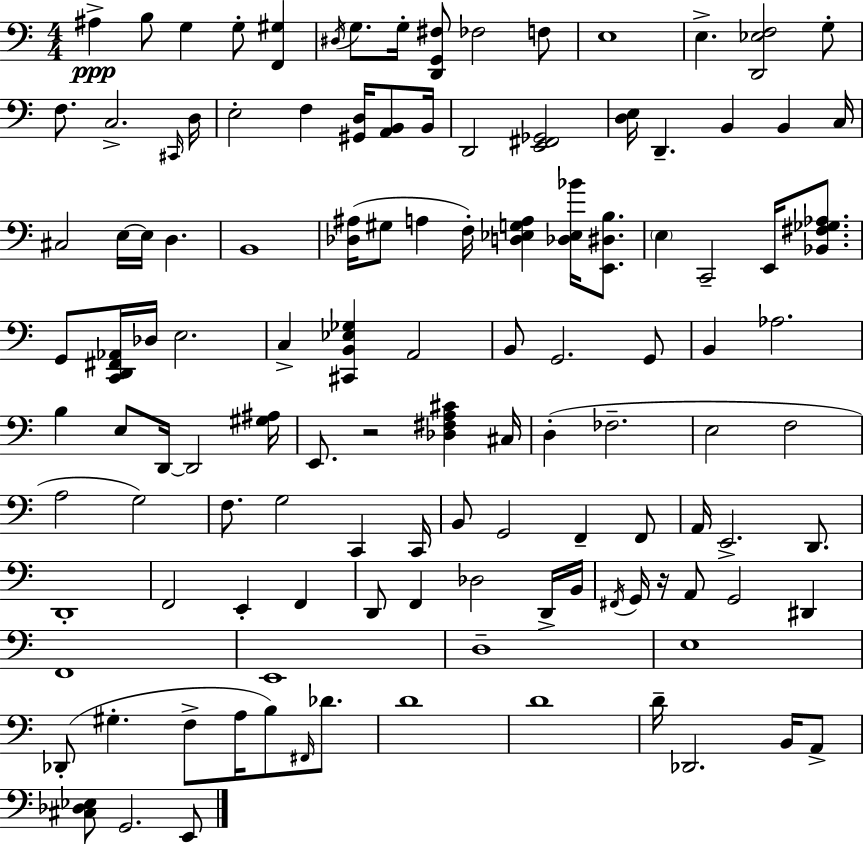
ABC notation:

X:1
T:
M:4/4
L:1/8
K:C clef=bass
!ppp!!accent!^A,2 B, G,2 .G, [F,,^G,]2 | {/^D,/2} G,3/2 .G,/2 [=D,,G,,^F,] _F,4 =F, | E,8 | !accent!E,3 [D,,_E,F,]4 .G, |
F,3/2 !accent!C,6 {^C,,/2} D,/2 | .E,4 F,2 [^G,,D,]/2 [A,,B,,] B,,/2 | D,,4 [E,,^F,,_G,,]4 | [D,E,]/2 !tenuto!D,,3 B,,2 B,,2 C,/2 |
^C,4 E,/2- E,/2 D,3 | B,,8 | ([_D,^A,]/2 ^G, =A,2 .F,/2) [=D,_E,=G,=A,]2 [_D,_E,_B]/2 [=E,,^D,=B,]3/2 | E,2 !tenuto!C,,4 E,,/2 [_B,,^F,_G,_A,]3/2 |
G,, [C,,D,,^F,,_A,,]/2 _D,/2 E,6 | !accent!C,2 [^C,,B,,_E,_G,]2 A,,4 | B,, G,,6 G,, | B,,2 _A,6 |
B,2 E, D,,/2- D,,4 [^G,^A,]/2 | E,,3/2 z4 [_D,^F,A,^C]2 ^C,/2 | (.D,2 !tenuto!_F,6 | E,4 F,4 |
A,4 G,4) | F,3/2 G,4 C,,2 C,,/2 | B,, G,,4 !tenuto!F,,2 F,, | A,,/2 !accent!E,,6 D,,3/2 |
.D,,8 | F,,4 .E,,2 F,,2 | D,, F,,2 _D,4 !accent!=D,,/2 B,,/2 | {/^F,,/2} G,,/2 z/2 A,, G,,4 ^D,,2 |
F,,8 | E,,8 | !tenuto!D,8 | E,8 |
(._D,, .^G,3 !accent!F, A,/2 B,) {^F,,/2} _D3/2 | D8 | D8 | !tenuto!D/2 _D,,6 B,,/2 !accent!A,, |
[^C,_D,_E,] G,,6 =E,, |]